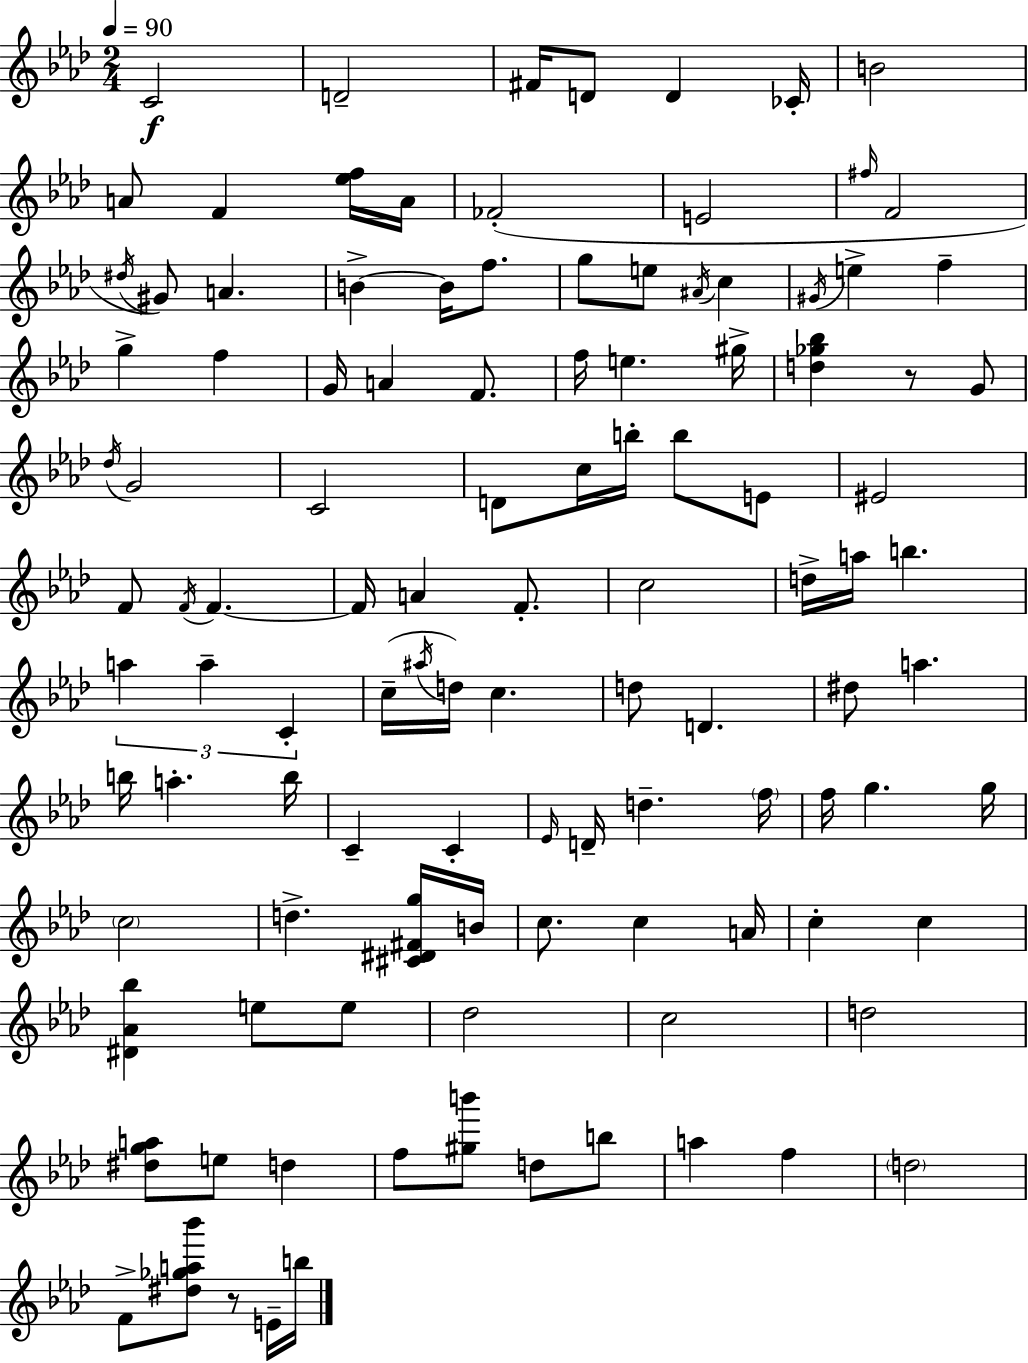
X:1
T:
M:2/4
L:1/8
Q:1/4=90
K:Ab
!f!C4 | !tenuto!=D4 | ^F/2 =D =D2 ._C/2 | =B4 |
=A F2 [ef]/2 =A/2 | (._F4 | =E4 | {^f/2} =F4 |
{/^d/2} ^G) =A3 | !accent!=B2- =B/2 f3/2 | g =e {/^A/2} c2 | {/^G/2} !accent!=e2 !tenuto!f2 |
!accent!g2 f2 | G/2 =A2 F3/2 | f/2 =e3 !accent!^g/2 | [=d_gb]2 z =G |
{/d/2} G4 | C4 | =D c/2 .=b/2 =b =E | ^E4 |
F {/F/2} F3- | F/2 =A2 .F3/2 | c4 | !accent!=d/2 =a/2 =b3 |
(3=a2 !tenuto!=a2 .C2 | (!tenuto!c/2 {/^a/2} =d/2) c3 | =d =D3 | ^d =a3 |
=b/2 .=a3 =b/2 | !tenuto!C2 .C2 | {E/2} !tenuto!=D/2 !tenuto!=d3 f/2 | f/2 g3 g/2 |
c4 | !accent!=d3 [^C^D^Fg]/2 =B/2 | c3/2 c2 =A/2 | .c2 c2 |
[^DAb]2 =e =e | d4 | c4 | =d4 |
[^dg=a] =e =d2 | f [^g=b'] =d =b | =a2 f2 | =d4 |
!accent!F [^d_g=ab'] z !tenuto!=E/2 =b/2 |]